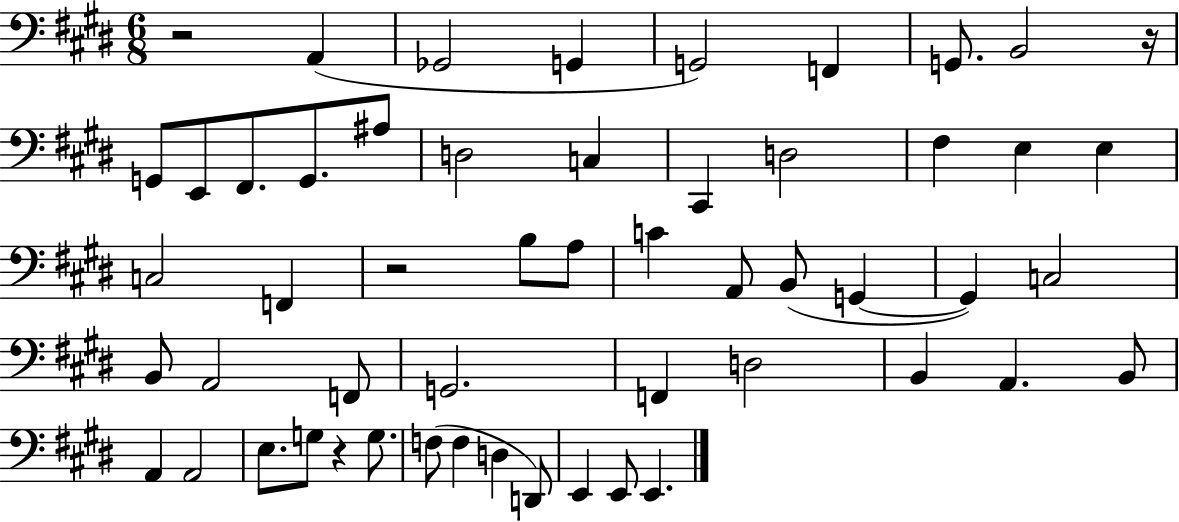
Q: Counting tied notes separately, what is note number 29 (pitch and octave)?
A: C3